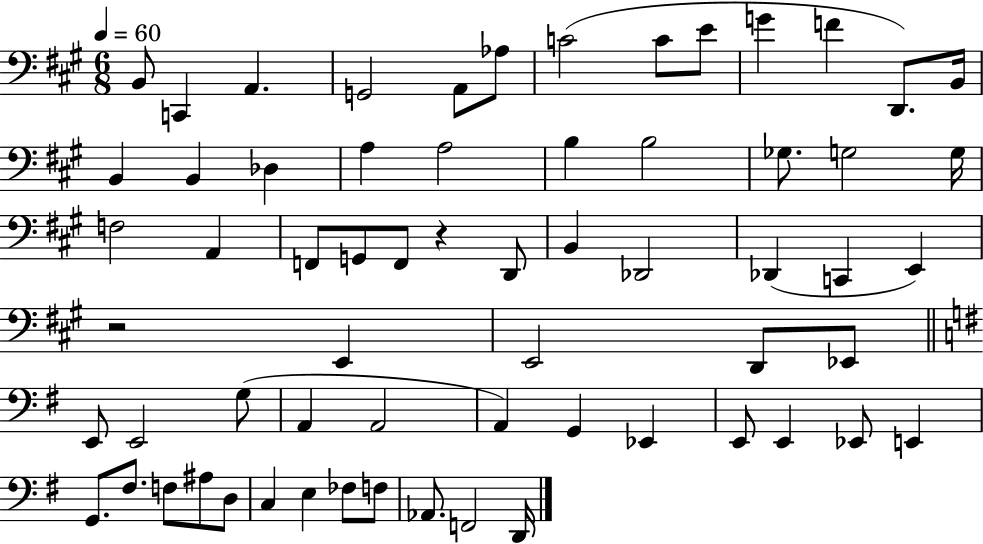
X:1
T:
M:6/8
L:1/8
Q:1/4=60
K:A clef=bass
B,, =C,,2 A,,3 | =G,,4 A,, _A, | (=C4 =C E | =G2 =F2 D,,3/2) B,,/2 |
B,,2 B,,2 _D,2 | A,2 A,4 | B,2 B,4 | _G,3/2 =G,4 =G,/2 |
=F,4 A,,2 | =F,, =G,, =F,, z2 D,, | B,,2 _D,,4 | (_D,,2 =C,,2 E,,2) |
z4 E,,2 | E,,4 D,, _E,, ||
K:G clef=bass
E,, E,,4 (G, | A,,2 A,,4 | A,,2) G,,2 _E,,2 | E,, E,,2 _E,, =E,,2 |
G,,3/2 F,3/2 =F, ^A, D, | C,2 E,2 _F, =F, | _A,,3/2 =F,,4 D,,/2 |]